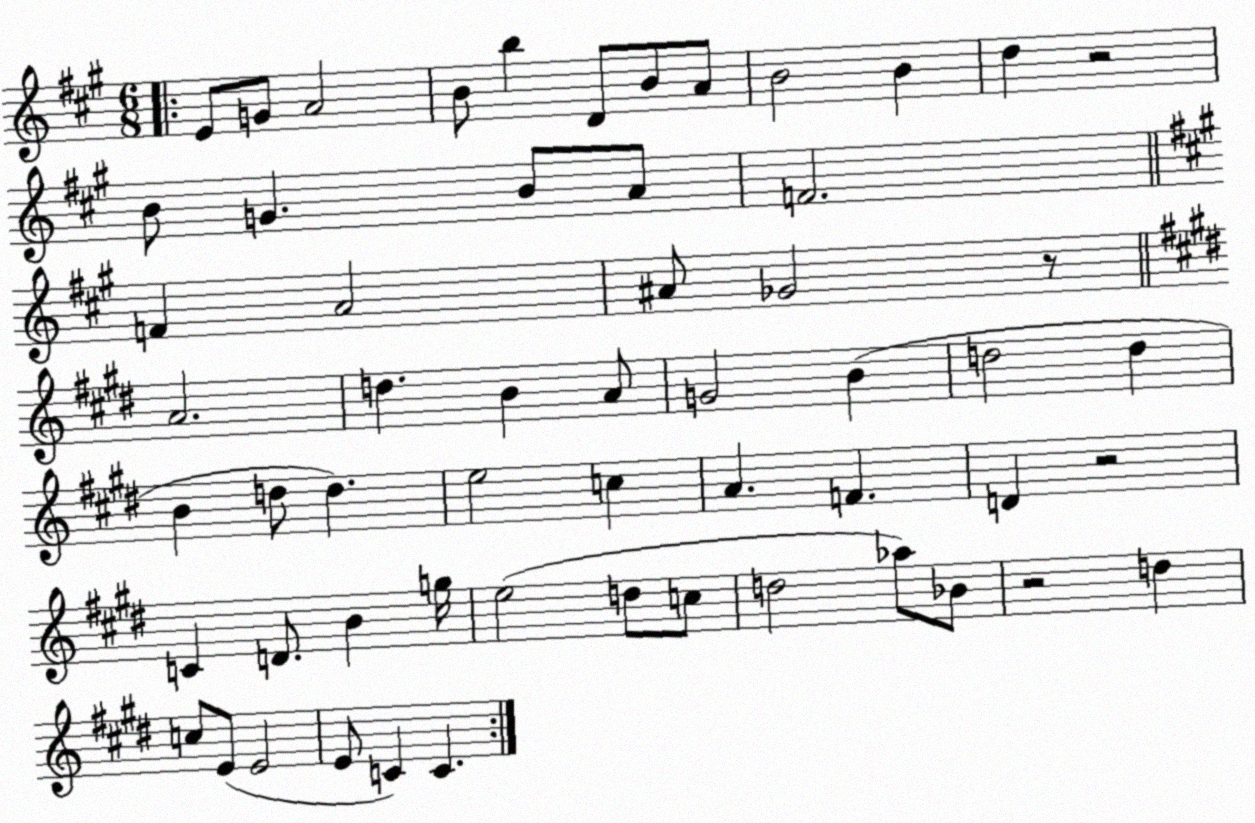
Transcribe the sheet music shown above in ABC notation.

X:1
T:
M:6/8
L:1/8
K:A
|: E =G A4 | B b2 D B A | B4 B2 | d2 z4 |
B =G3 B A | =F6 ||
K:A
=F2 A4 | ^A _G4 z ||
K:E
A6 | =d3 B2 A | =G4 (B2 | =d4 =d2 |
B2 =d =d3) | e4 =c2 | A3 =F3 | =D2 z4 |
=C2 =D3/2 B2 =g/2 | (e4 =d =c | =d4 _a) _B | z4 =d2 |
=c (E E4 | E =C2) =C3 :|